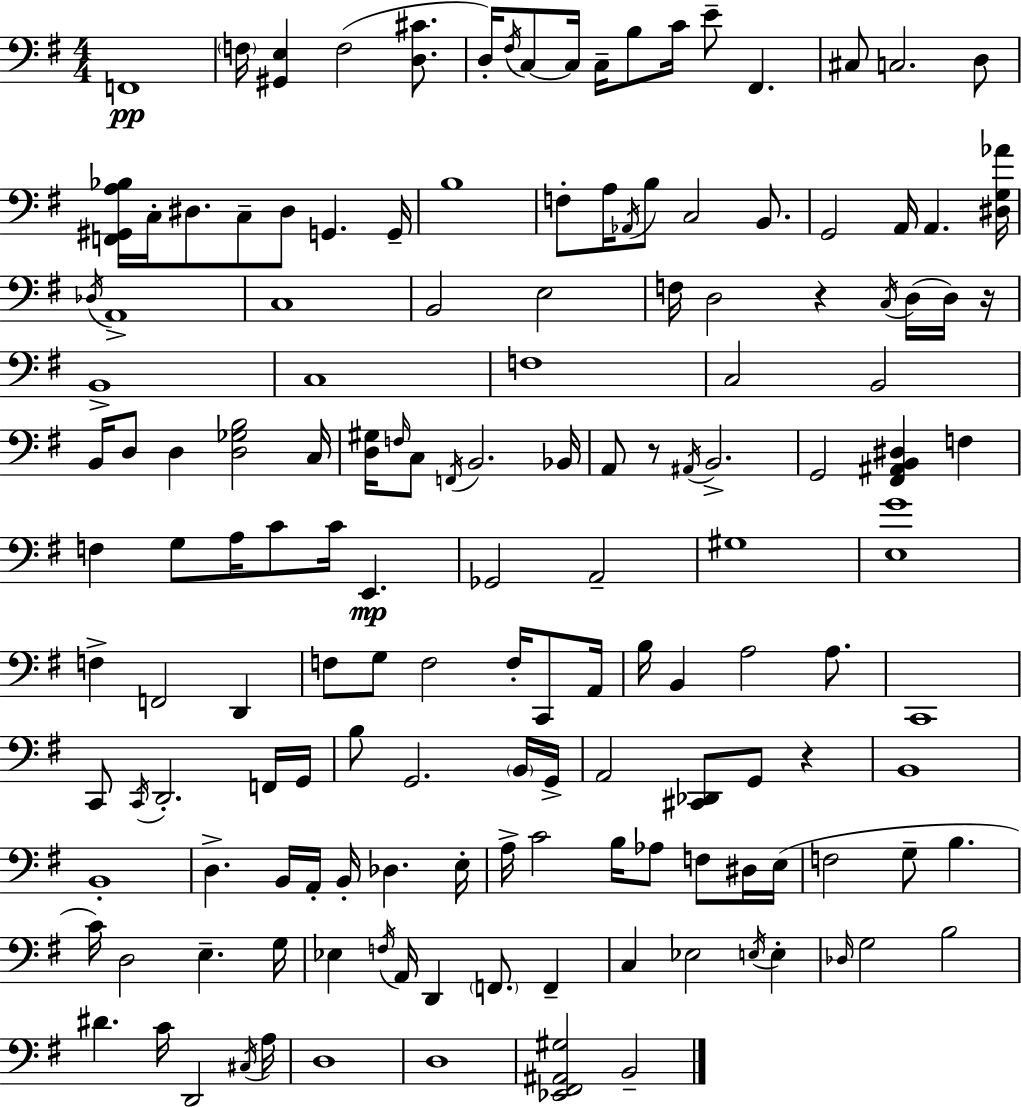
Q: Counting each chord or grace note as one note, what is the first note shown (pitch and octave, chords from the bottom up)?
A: F2